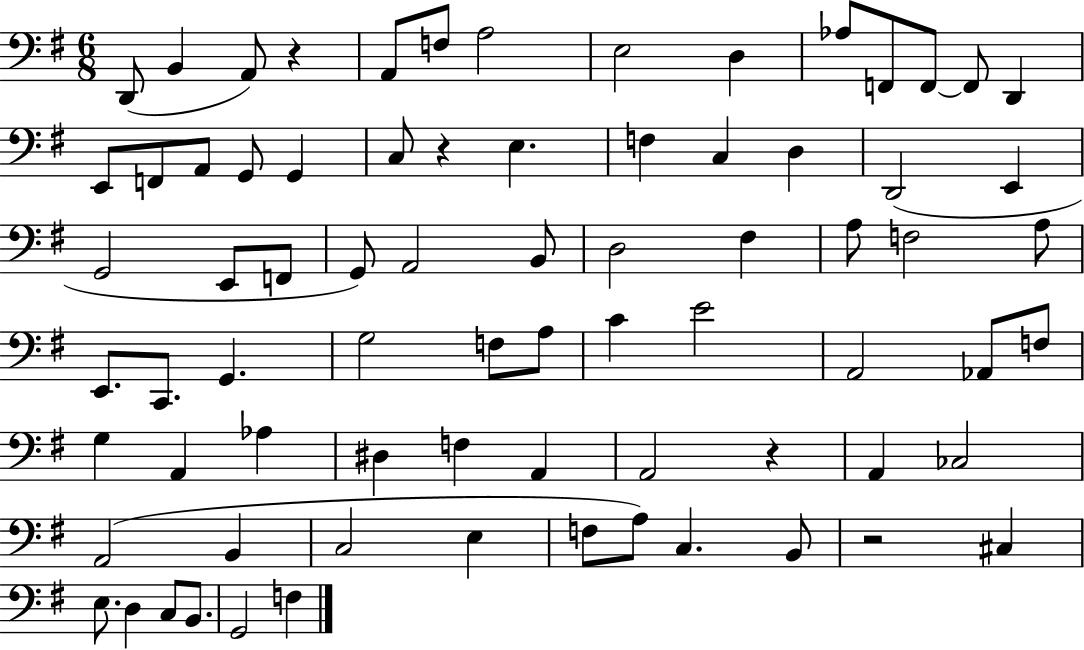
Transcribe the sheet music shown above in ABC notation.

X:1
T:
M:6/8
L:1/8
K:G clef=bass
(D,, B,,2 A,,) z2 | A,, =F, A,4 | E,4 D,2 | _A, =F,, =F,,- =F,, D,,2 |
E,, =F,, A,, G,, G,,2 | C, z2 E,3 | =F,2 C,2 D,2 | (D,,4 E,,2 |
G,,4 E,, =F,, | G,,) A,,4 B,, | D,4 F,2 | A, =F,4 A, |
E,,3/2 C,,3/2 G,,3 | G,4 =F, A, | C2 E4 | A,,4 _A,, =F, |
G,2 A,,2 _A,2 | ^D,2 =F,2 A,,2 | A,,4 z2 | A,,2 _C,4 |
(A,,4 B,,2 | C,4 E,2 | =F, A,) C,3 B,, | z4 ^C,2 |
E,3/2 D,2 C, B,,3/2 | G,,4 =F,2 |]